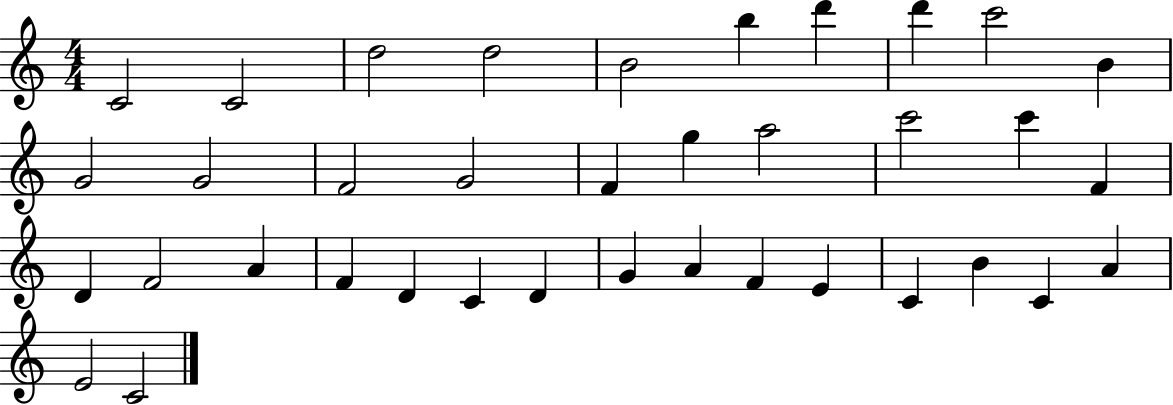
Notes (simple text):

C4/h C4/h D5/h D5/h B4/h B5/q D6/q D6/q C6/h B4/q G4/h G4/h F4/h G4/h F4/q G5/q A5/h C6/h C6/q F4/q D4/q F4/h A4/q F4/q D4/q C4/q D4/q G4/q A4/q F4/q E4/q C4/q B4/q C4/q A4/q E4/h C4/h